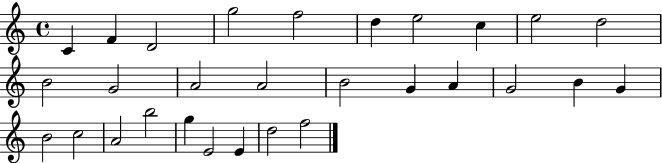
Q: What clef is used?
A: treble